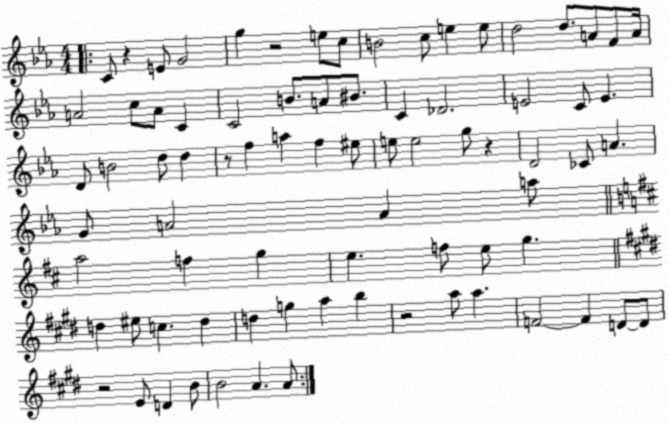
X:1
T:
M:4/4
L:1/8
K:Eb
|: C z2 =E G4 | g2 z4 =e c | =B4 c =e2 =e | d4 d3/2 =A F =A/2 |
=A4 c =A C2 | C4 =B3/2 =A ^B3/2 | C2 _D6 | =E4 C =E3 |
D =B4 d d2 | z f2 =a2 f2 ^e | =e =e4 g z2 | D4 _C =A3 |
G =A4 =A2 =a ||
K:D
a4 =f2 g2 | e3 =f e g3 ||
K:E
=d2 ^e =c3 =d2 | =d2 =g2 a2 b2 | z4 a a3 | =F4- =F2 =D- =D |
z4 E =D2 B | B4 A3 A :|